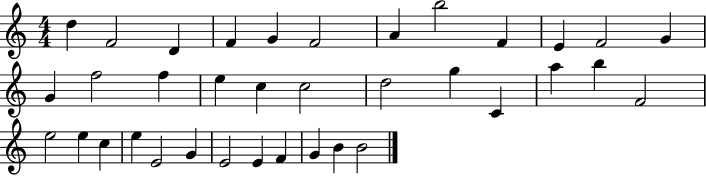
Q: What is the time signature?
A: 4/4